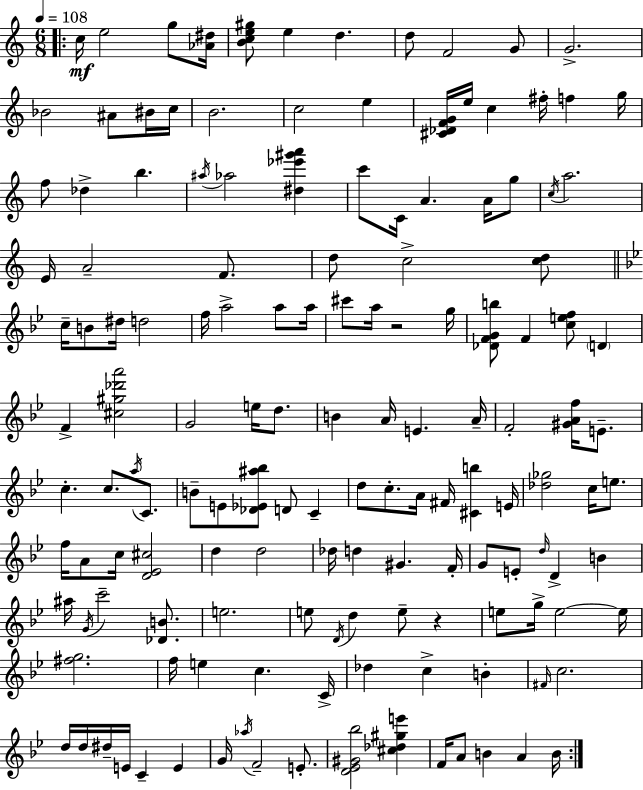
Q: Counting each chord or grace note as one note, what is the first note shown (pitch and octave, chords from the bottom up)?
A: C5